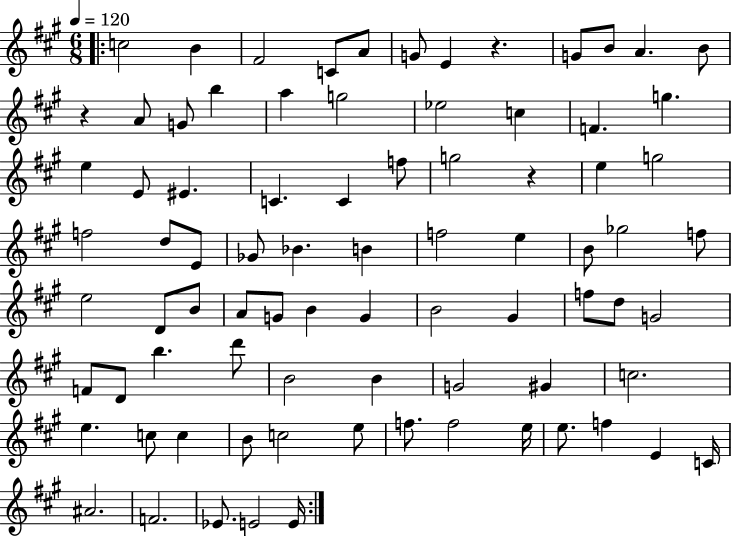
C5/h B4/q F#4/h C4/e A4/e G4/e E4/q R/q. G4/e B4/e A4/q. B4/e R/q A4/e G4/e B5/q A5/q G5/h Eb5/h C5/q F4/q. G5/q. E5/q E4/e E#4/q. C4/q. C4/q F5/e G5/h R/q E5/q G5/h F5/h D5/e E4/e Gb4/e Bb4/q. B4/q F5/h E5/q B4/e Gb5/h F5/e E5/h D4/e B4/e A4/e G4/e B4/q G4/q B4/h G#4/q F5/e D5/e G4/h F4/e D4/e B5/q. D6/e B4/h B4/q G4/h G#4/q C5/h. E5/q. C5/e C5/q B4/e C5/h E5/e F5/e. F5/h E5/s E5/e. F5/q E4/q C4/s A#4/h. F4/h. Eb4/e. E4/h E4/s